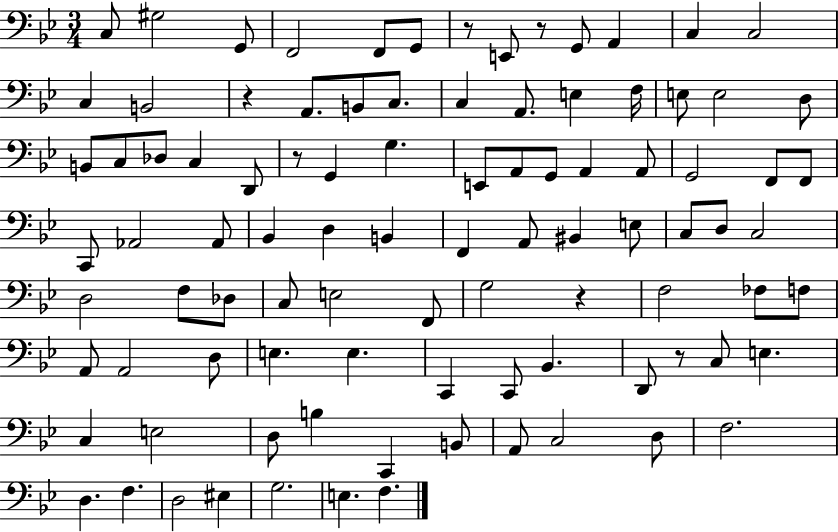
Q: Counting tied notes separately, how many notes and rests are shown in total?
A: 95